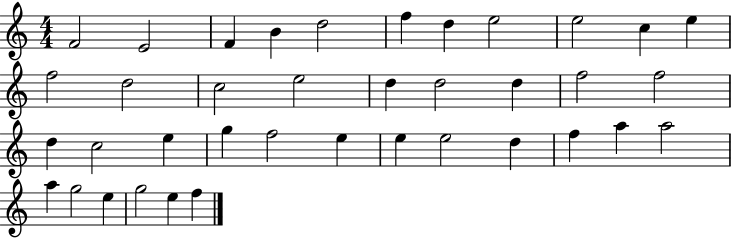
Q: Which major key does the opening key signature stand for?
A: C major